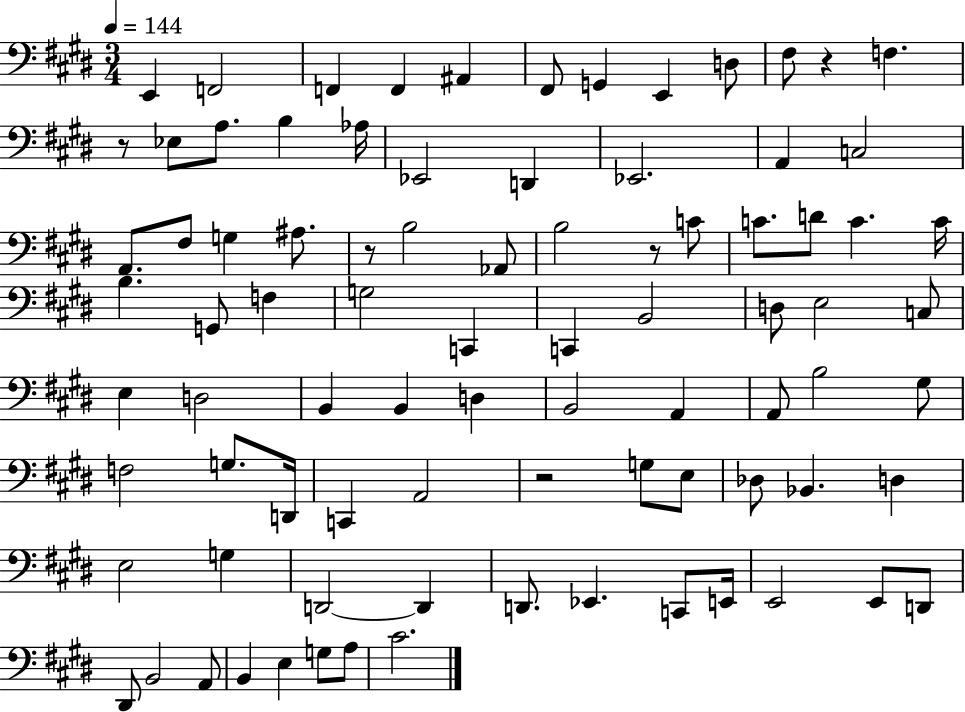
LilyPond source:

{
  \clef bass
  \numericTimeSignature
  \time 3/4
  \key e \major
  \tempo 4 = 144
  e,4 f,2 | f,4 f,4 ais,4 | fis,8 g,4 e,4 d8 | fis8 r4 f4. | \break r8 ees8 a8. b4 aes16 | ees,2 d,4 | ees,2. | a,4 c2 | \break a,8. fis8 g4 ais8. | r8 b2 aes,8 | b2 r8 c'8 | c'8. d'8 c'4. c'16 | \break b4. g,8 f4 | g2 c,4 | c,4 b,2 | d8 e2 c8 | \break e4 d2 | b,4 b,4 d4 | b,2 a,4 | a,8 b2 gis8 | \break f2 g8. d,16 | c,4 a,2 | r2 g8 e8 | des8 bes,4. d4 | \break e2 g4 | d,2~ d,4 | d,8. ees,4. c,8 e,16 | e,2 e,8 d,8 | \break dis,8 b,2 a,8 | b,4 e4 g8 a8 | cis'2. | \bar "|."
}